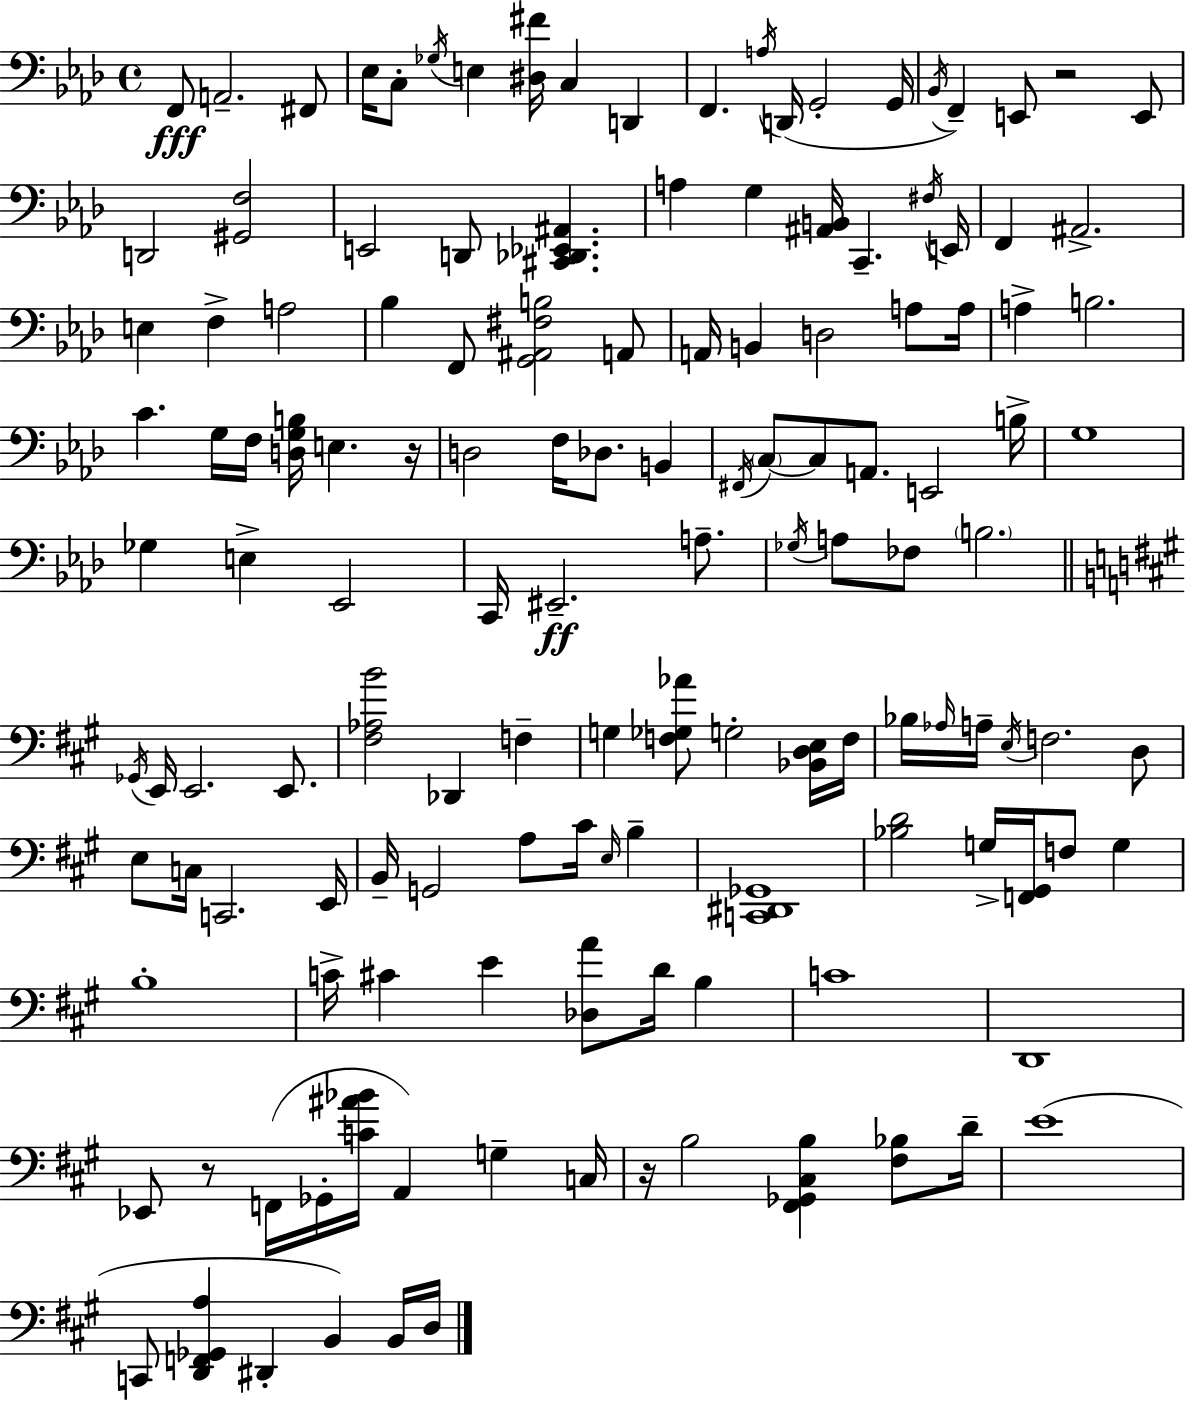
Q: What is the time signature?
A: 4/4